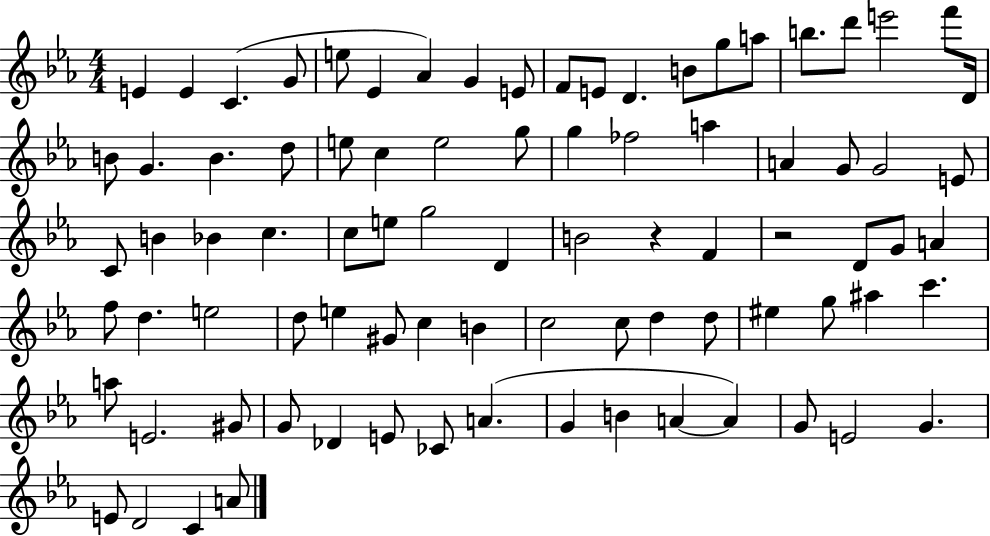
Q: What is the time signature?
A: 4/4